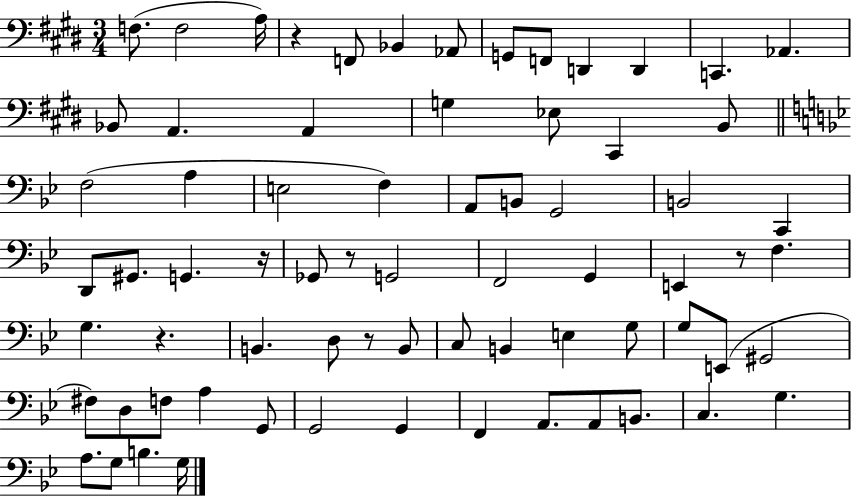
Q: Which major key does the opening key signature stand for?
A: E major